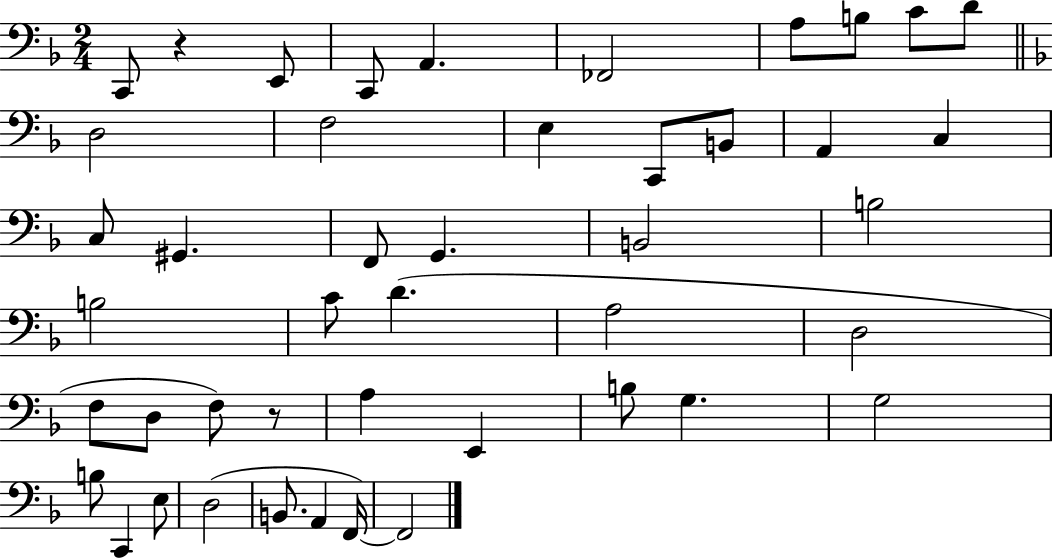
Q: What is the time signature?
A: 2/4